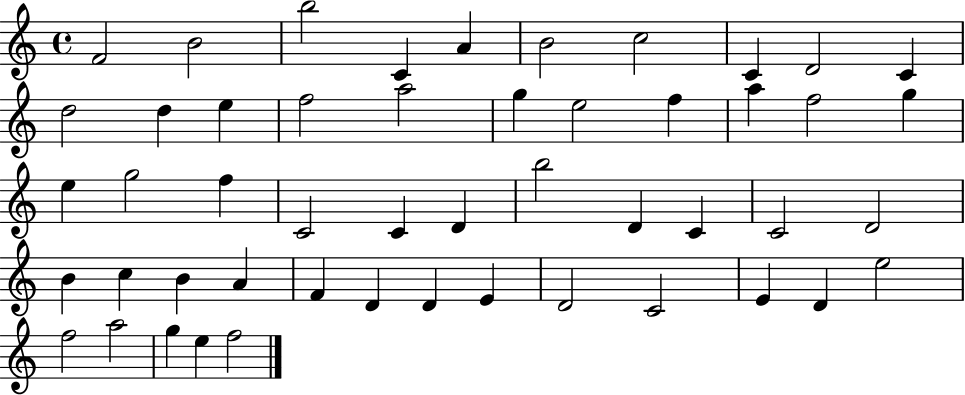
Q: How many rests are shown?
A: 0